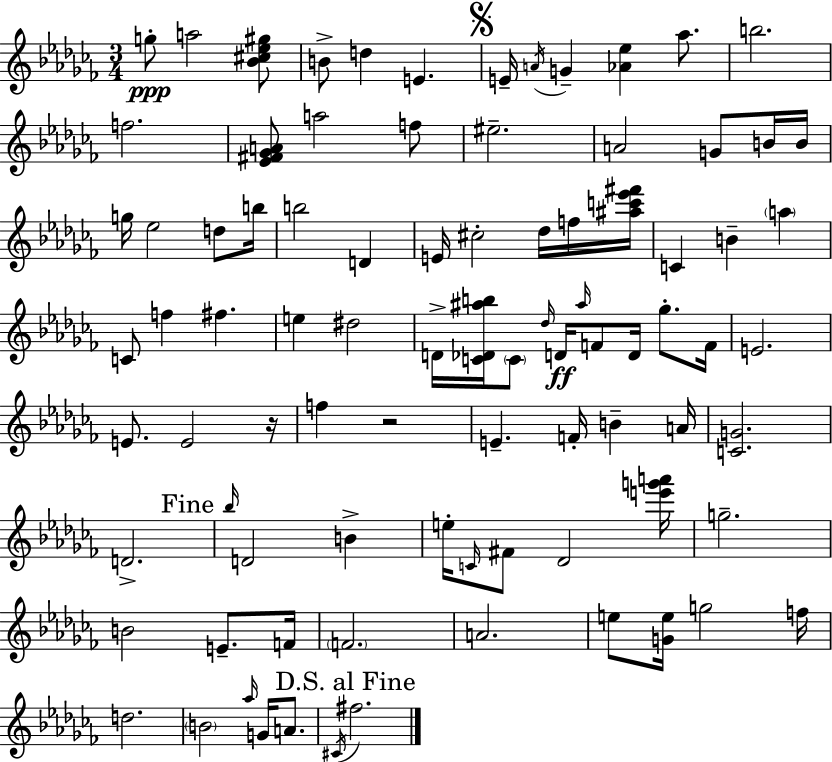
X:1
T:
M:3/4
L:1/8
K:Abm
!ppp!.=g =a4 [B^ce^g] | !accent!=B =d2 =E3 !segno!| !tenuto!=E/2 {/=A/2} !tenuto!=G2 [_A_e]2 _a3/2 | =b6 |
=f6 | [E^FG=A] =a4 =f | !tenuto!^e6 | =A4 =G =B/2 =B/2 |
=g/2 e4 =d =b/2 | =b4 =D2 | =E/2 .^c4 d/2 =f/2 [^a=c'_e'^f']/2 | =C2 !tenuto!=B2 =a2 |
=C =f2 ^f3 | =e2 ^d4 | !accent!=D/2 [=C_D^a=b]/2 =C {_d/2} !ff!=D/2 {^a/2} =F =D/2 .g3/2 =F/2 | =E6 |
=E3/2 =E4 z/2 | =f2 z4 | !tenuto!=E3 .=F/2 !tenuto!=B2 =A/2 | [=C=G]6 |
!accent!=D6 "^Fine"| {b/2} =D4 !accent!=B2 | .=e/2 {=C/2} ^F D4 [=e'=g'=a']/2 | !tenuto!=g6 |
=B4 !tenuto!=E3/2 =F/2 | =F6 | =A6 | =e [=G=e]/2 =g4 =f/2 |
=d6 | =B4 {a/2} =G/2 =A3/2 | {/^C/2} ^f6 "^D.S. al Fine"|]